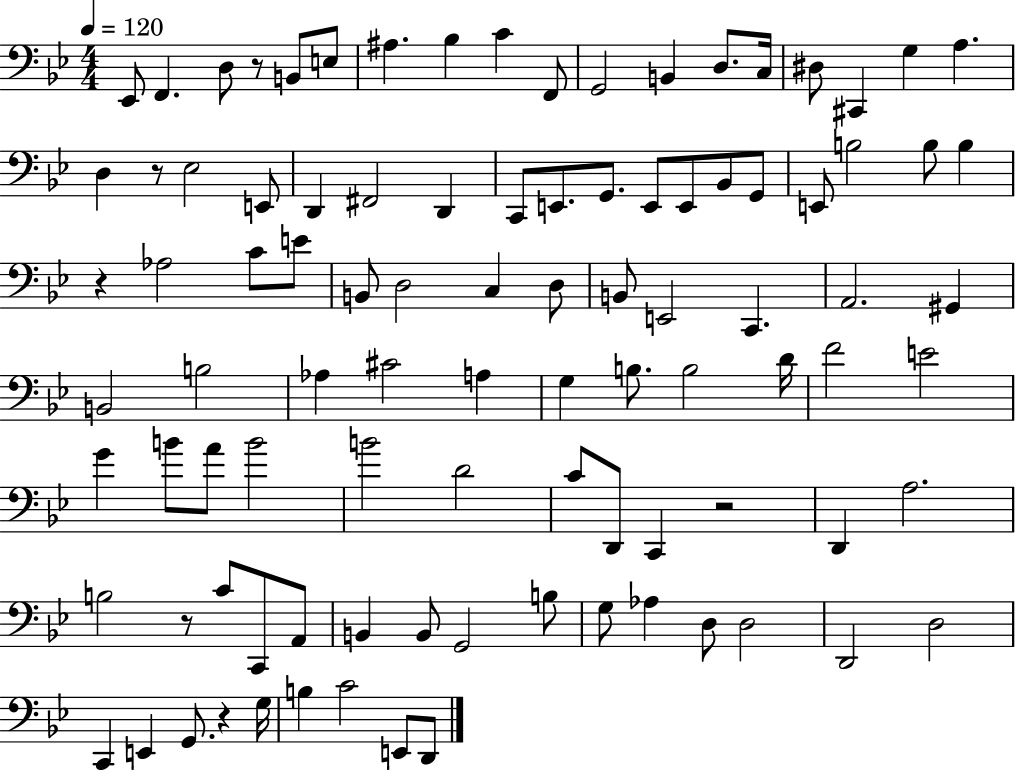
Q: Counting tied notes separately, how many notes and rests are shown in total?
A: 96